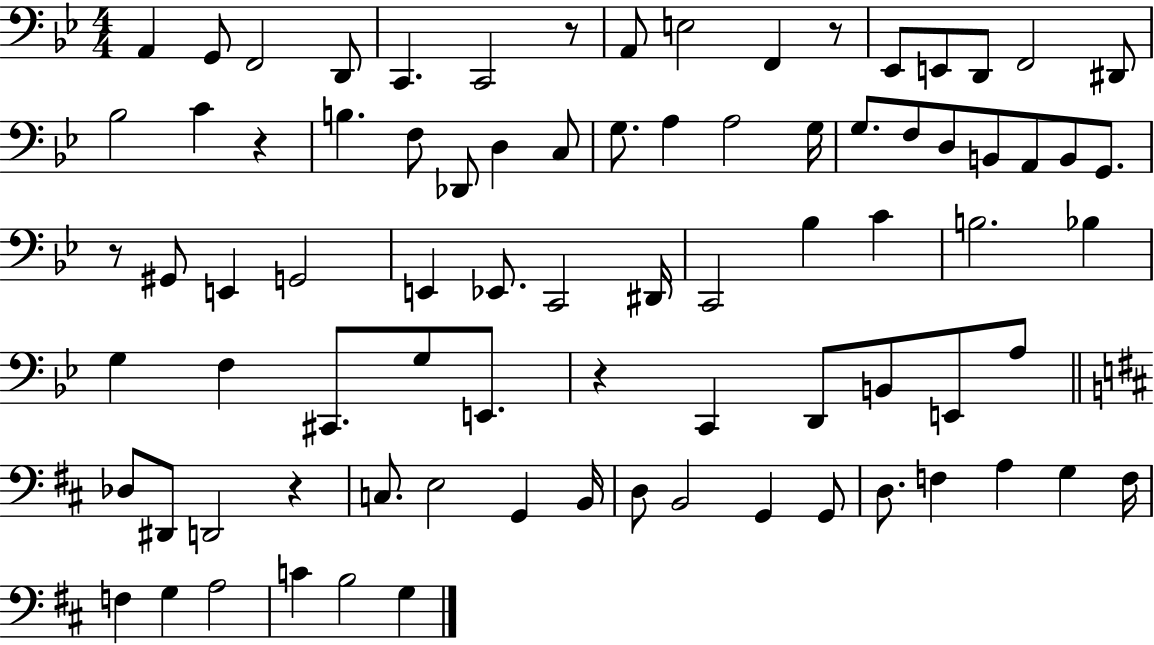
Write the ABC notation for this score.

X:1
T:
M:4/4
L:1/8
K:Bb clef=bass
A,,2 G,, F,,4 D,, | C,,3 C,,4 z | A,, =E,4 F,,2 z | E,, =E,, D,, F,,4 ^D,, |
B,4 C2 z2 | =B,3 F, _D,, =D,2 C, | G,3/2 A,2 A,4 G,/2 | G,3/2 F, D, =B,, A,, =B,, G,,3/2 |
z ^G,, =E,,2 =G,,4 | =E,,2 _E,,3/2 C,,4 ^D,,/2 | C,,4 B,2 C2 | =B,6 _B,2 |
G,2 F,2 ^C,,3/2 G, =E,,3/2 | z2 C,,2 D,, =B,, =E,, A, ||
K:Bm clef=bass
_D, ^D,, =D,,4 z2 | =C,3/2 E,4 G,,2 B,,/2 | D, B,,4 G,,2 G,, | D,3/2 =F,2 A,2 G,2 =F,/2 |
=F,2 G,2 A,4 | =C2 B,4 G,2 |]